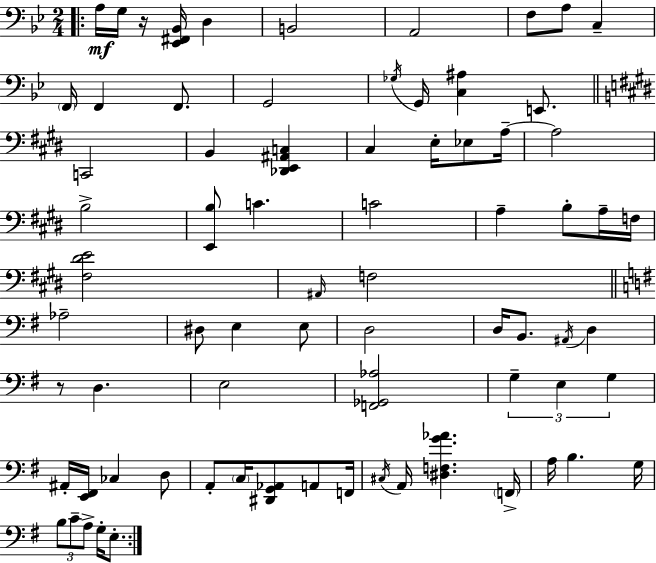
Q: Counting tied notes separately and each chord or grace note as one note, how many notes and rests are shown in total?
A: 74